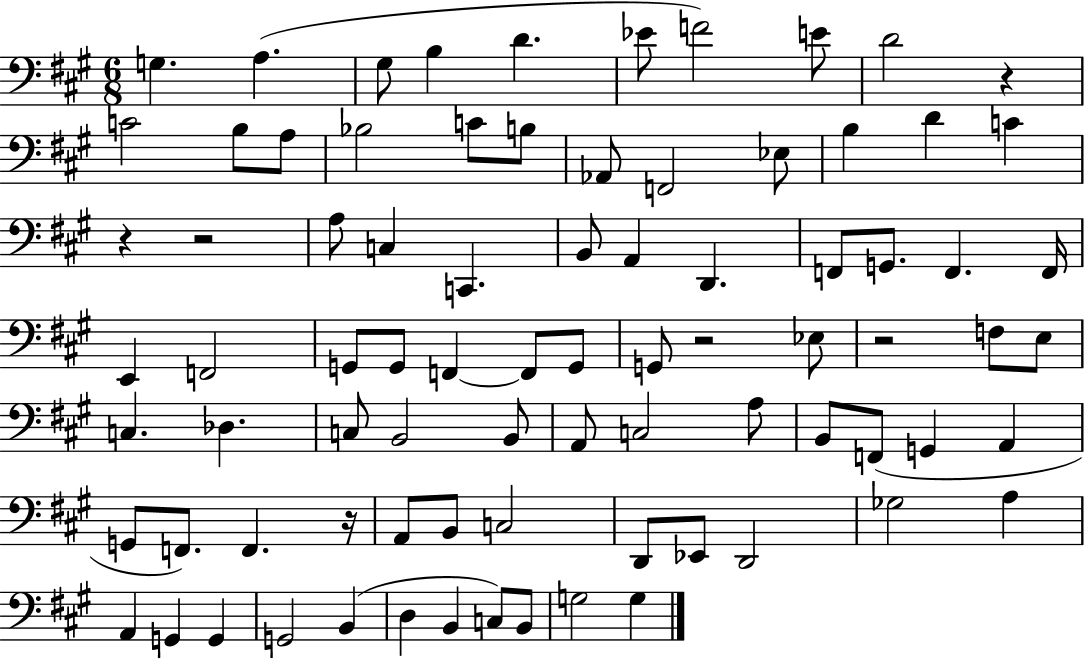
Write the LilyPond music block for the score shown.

{
  \clef bass
  \numericTimeSignature
  \time 6/8
  \key a \major
  g4. a4.( | gis8 b4 d'4. | ees'8 f'2) e'8 | d'2 r4 | \break c'2 b8 a8 | bes2 c'8 b8 | aes,8 f,2 ees8 | b4 d'4 c'4 | \break r4 r2 | a8 c4 c,4. | b,8 a,4 d,4. | f,8 g,8. f,4. f,16 | \break e,4 f,2 | g,8 g,8 f,4~ f,8 g,8 | g,8 r2 ees8 | r2 f8 e8 | \break c4. des4. | c8 b,2 b,8 | a,8 c2 a8 | b,8 f,8( g,4 a,4 | \break g,8 f,8.) f,4. r16 | a,8 b,8 c2 | d,8 ees,8 d,2 | ges2 a4 | \break a,4 g,4 g,4 | g,2 b,4( | d4 b,4 c8) b,8 | g2 g4 | \break \bar "|."
}